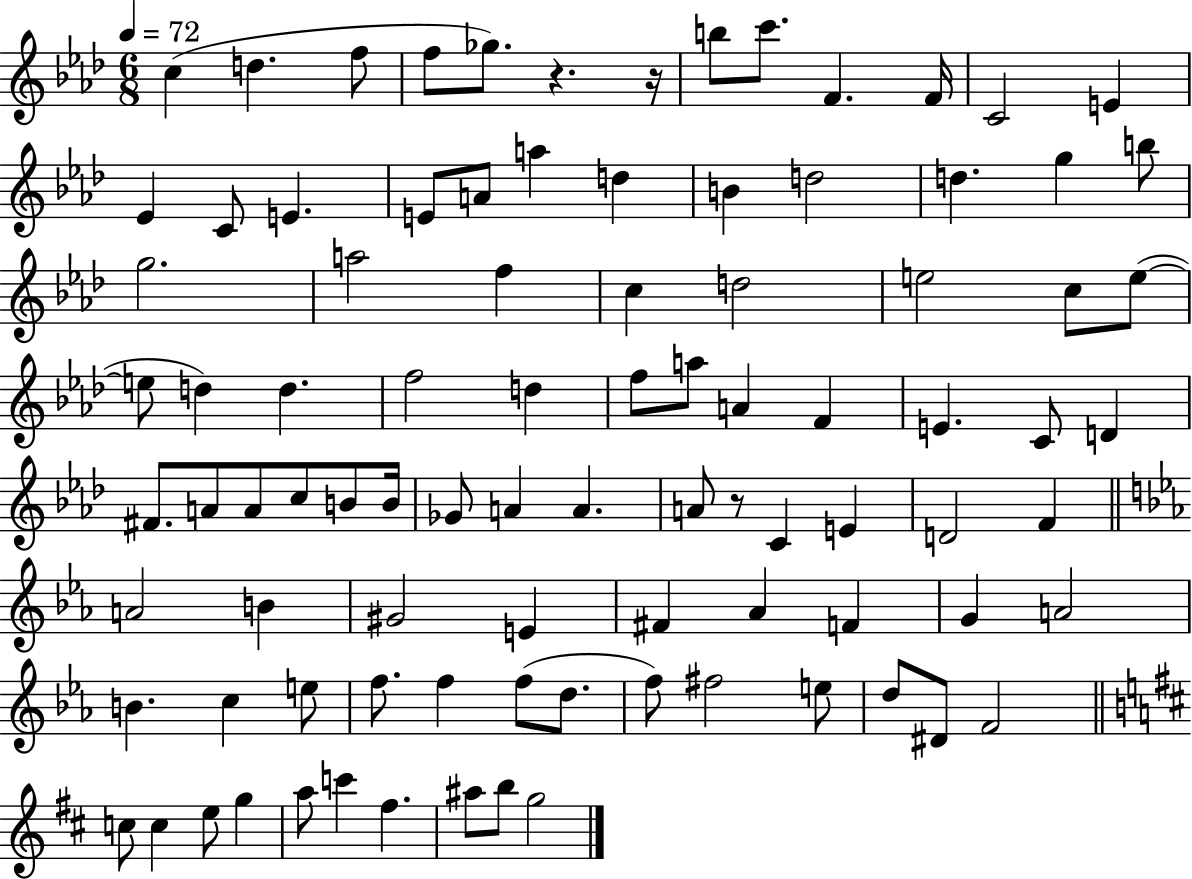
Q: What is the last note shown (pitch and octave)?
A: G5